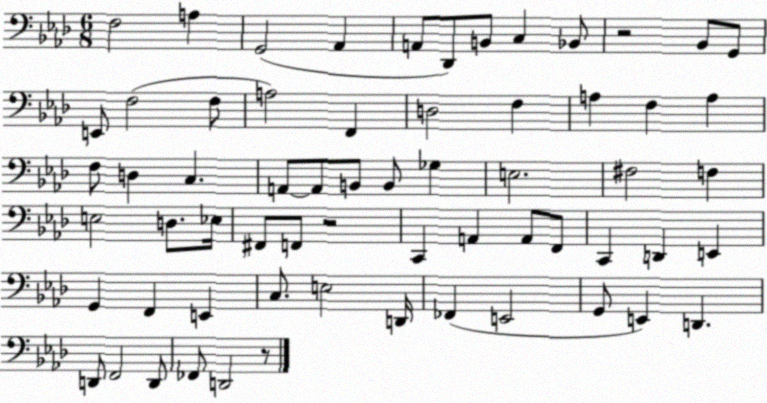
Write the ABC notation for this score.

X:1
T:
M:6/8
L:1/8
K:Ab clef=bass
F,4 =A,2 | (G,,4 A,,2 | =A,, D,,) =B,, C,2 _B,, | z4 B,, G,, |
=E,, (F,4 F, | =A,4) F,,2 | =D,4 F,2 | =A,2 F,2 =A,2 |
F, =D,2 C,3 | =A,,- =A,, =B,, =B,, _G,2 | =E,6 | ^F,4 =F,2 |
=E,4 =D,3/2 _E,/2 | ^F,, =F,, z4 | C,,2 =A,,2 =A,, F,, | C,,2 =D,,2 =E,,2 |
G,,2 F,,2 =E,,2 | C,3/2 =E,4 =D,,/2 | (_F,,2 =E,,4 | G,, =E,,2) =D,,3 |
=D,, F,,4 =D,, | _F,, =D,,4 z |]